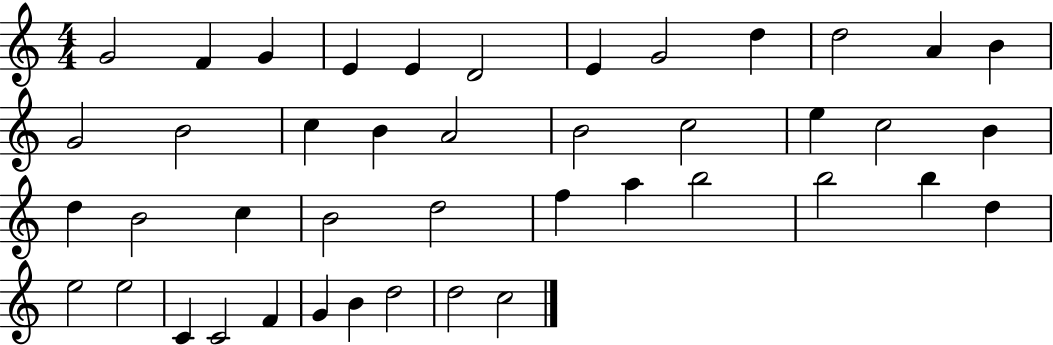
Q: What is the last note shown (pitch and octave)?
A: C5